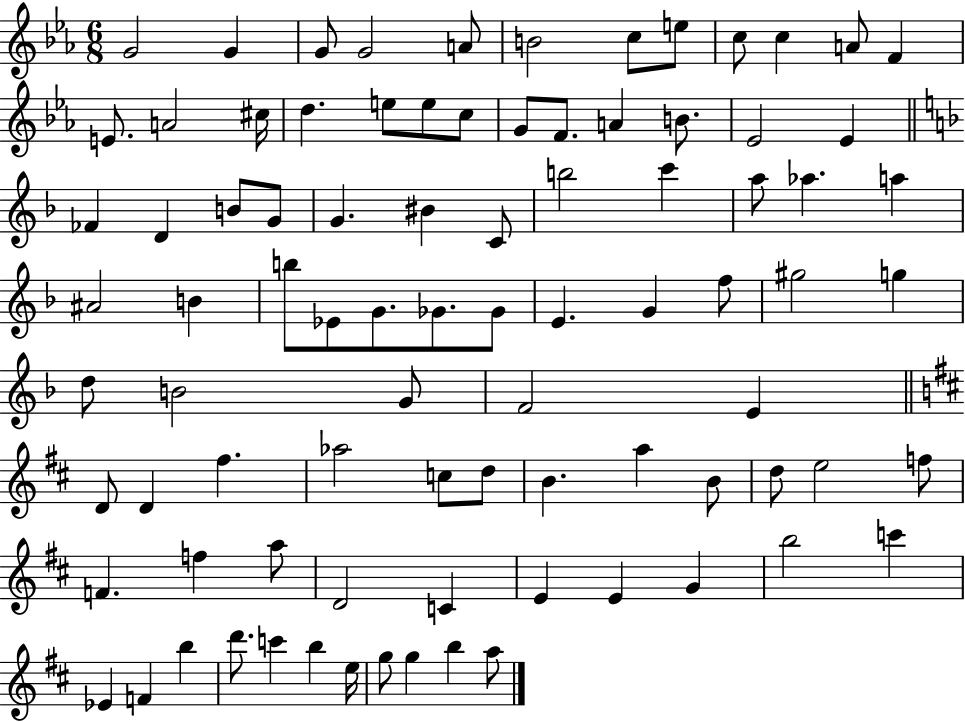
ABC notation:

X:1
T:
M:6/8
L:1/8
K:Eb
G4 G2 | G G4 =A | =B4 c =e | c c2 =A F2 |
=E3/2 =A4 ^c/2 | d3 =e =e c | G F3/2 =A2 =B3/2 | E4 E2 ||
K:Dm
_F2 D2 =B G | G3 ^B2 C | =b4 c'2 | a _a3 =a2 |
^A4 =B2 | =b _E G3/2 _G3/2 _G | E3 G2 f | ^g4 =g2 |
d =B4 G | F4 E2 ||
K:D
D D2 f3 | _a4 =c d | B3 a2 B | d e4 =f |
=F3 =f2 a | D4 =C2 | E2 E2 G2 | b4 =c'2 |
_E2 =F2 b2 | d'3/2 =c'2 b2 e/2 | g g2 b2 a |]